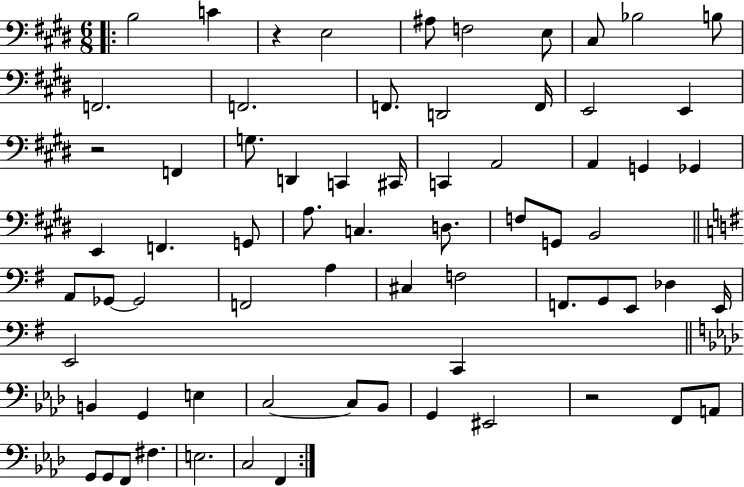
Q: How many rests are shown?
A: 3